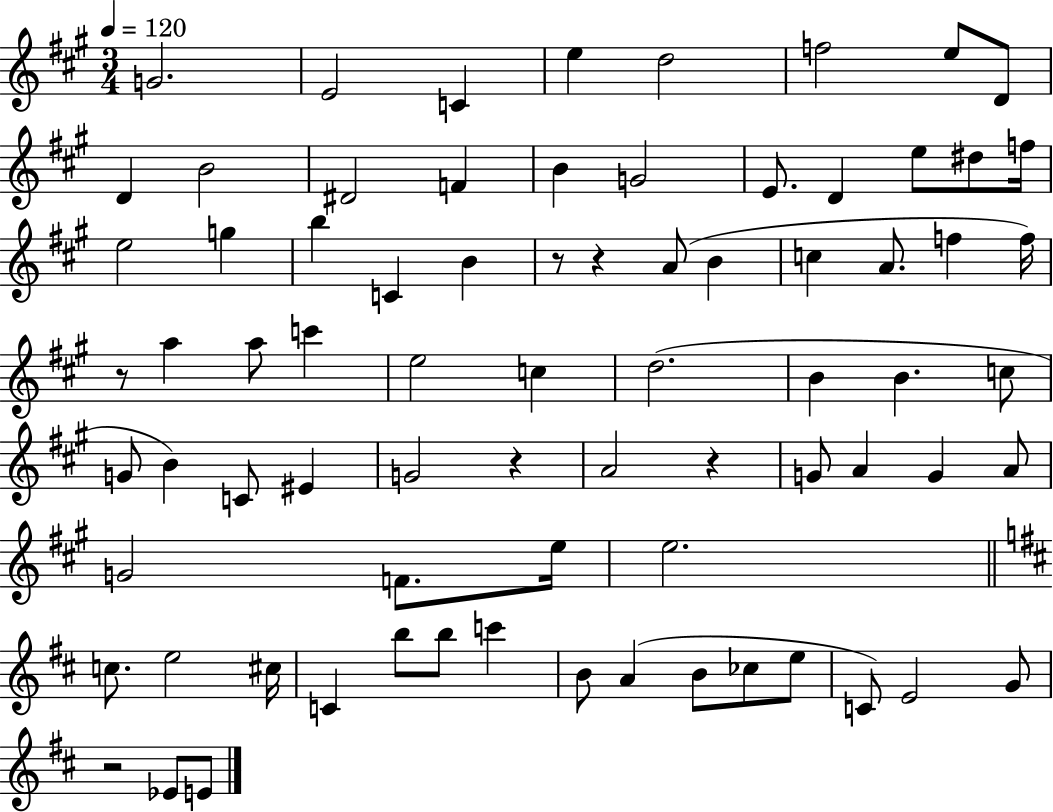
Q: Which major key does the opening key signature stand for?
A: A major